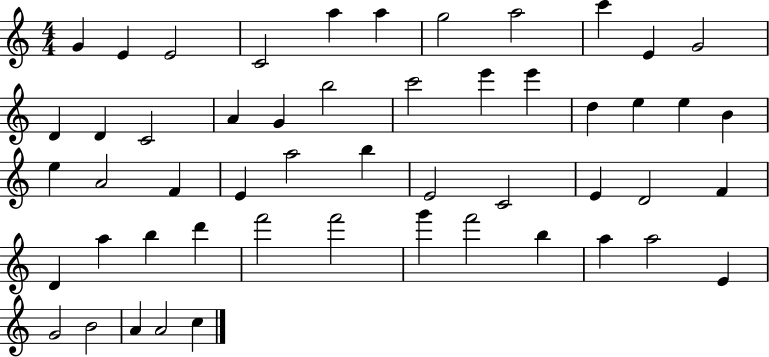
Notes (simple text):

G4/q E4/q E4/h C4/h A5/q A5/q G5/h A5/h C6/q E4/q G4/h D4/q D4/q C4/h A4/q G4/q B5/h C6/h E6/q E6/q D5/q E5/q E5/q B4/q E5/q A4/h F4/q E4/q A5/h B5/q E4/h C4/h E4/q D4/h F4/q D4/q A5/q B5/q D6/q F6/h F6/h G6/q F6/h B5/q A5/q A5/h E4/q G4/h B4/h A4/q A4/h C5/q